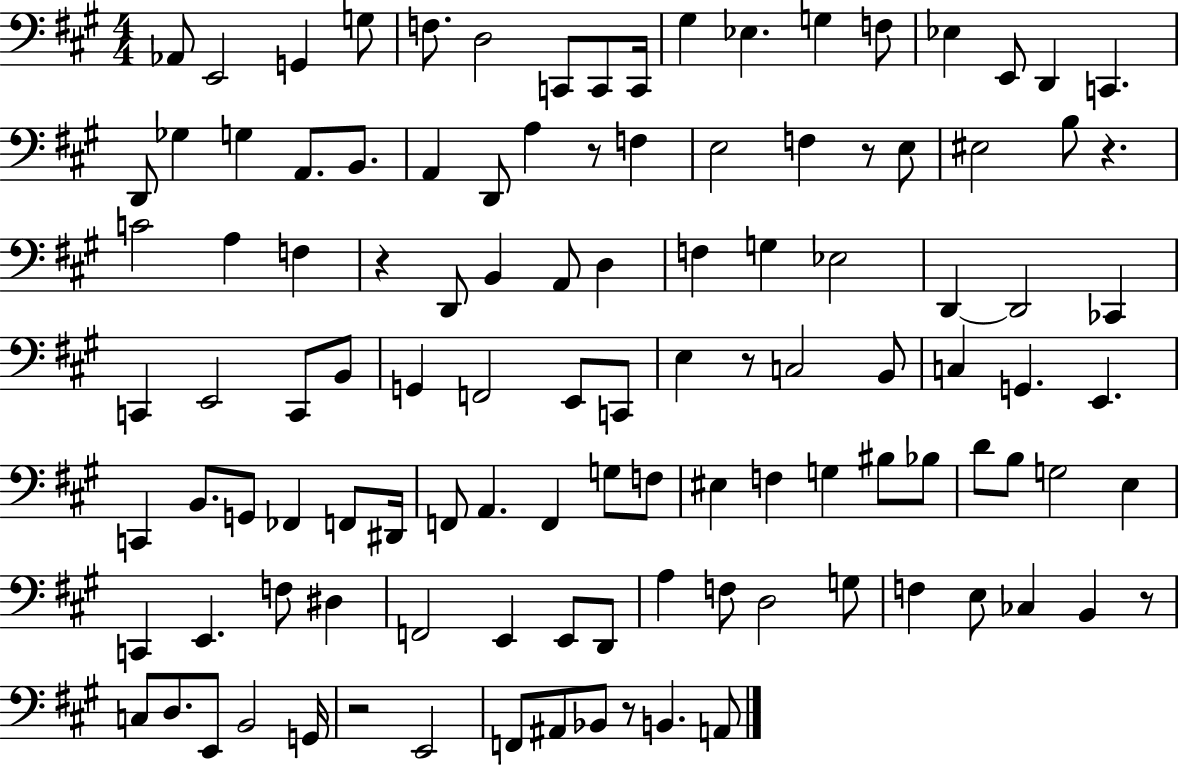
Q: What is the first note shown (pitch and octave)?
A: Ab2